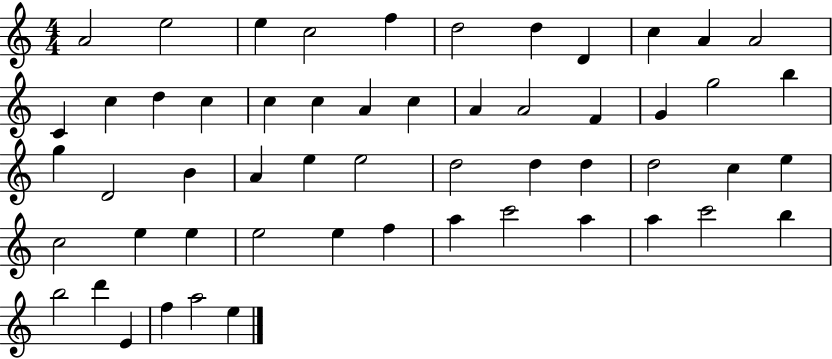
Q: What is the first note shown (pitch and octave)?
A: A4